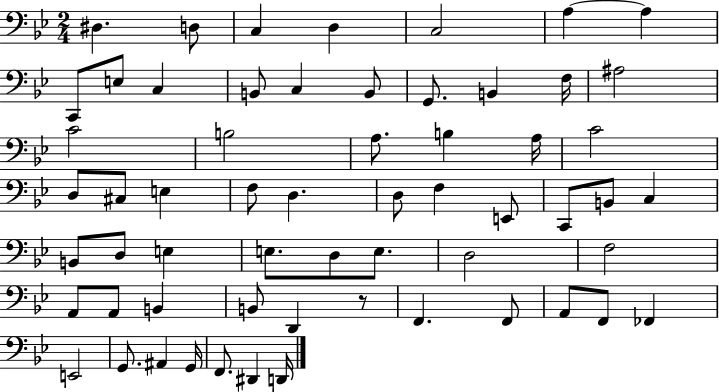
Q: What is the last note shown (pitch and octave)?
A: D2